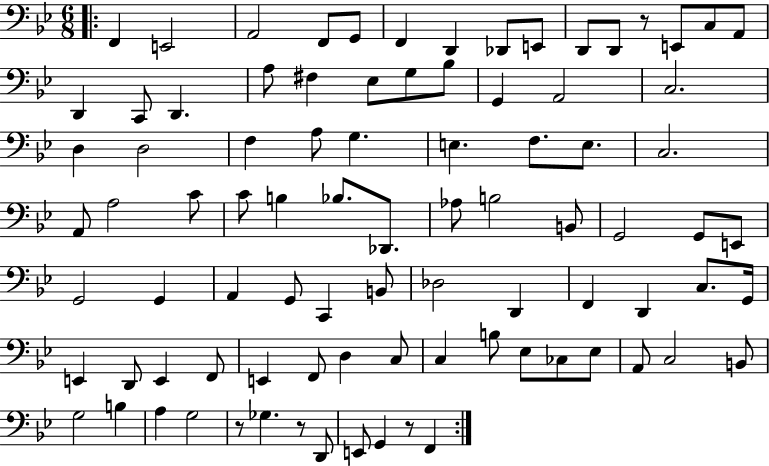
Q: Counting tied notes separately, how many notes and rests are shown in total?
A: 88